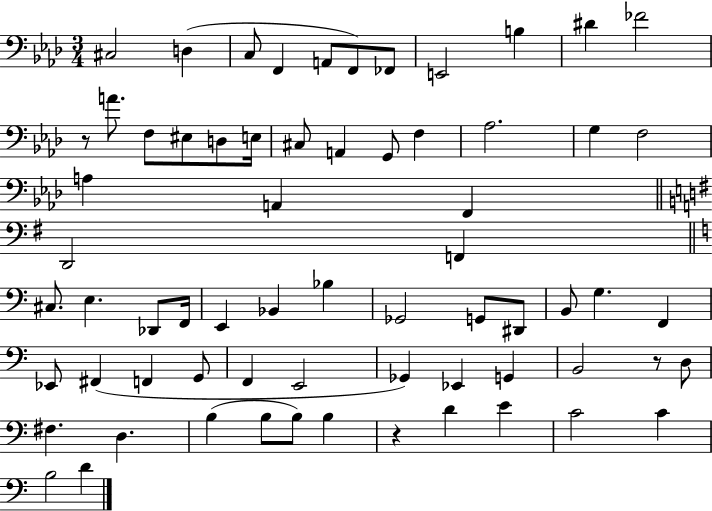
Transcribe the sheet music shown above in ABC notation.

X:1
T:
M:3/4
L:1/8
K:Ab clef=bass
^C,4 (=D,2 | C, F,,2 =A,, F,,) _F,, | =E,,4 =B,2 | ^D2 _F4 |
z =A3/2 F, ^E, =D, =E,/2 | ^C, =A,,2 G,, F,2 | A,6 | G,2 F,4 |
=A,2 =A,,2 F,,2 ||
K:Em clef=bass
D,,4 =F,,2 ||
K:Am clef=bass
^C,3/2 E,3 _D,, F,,/2 | E,,2 _B,,2 _B,2 | _G,,4 =G,, ^D,, | B,, G,3 F,,2 |
_E,, (^F,,2 =F,,2 G,, | F,,2 E,,4 | _G,,2) _E,,2 =G,,2 | B,,4 z D, |
^F,3 D,3 | (B,2 B, B,) B,2 | z2 D2 E2 | C4 C2 |
B,4 D2 |]